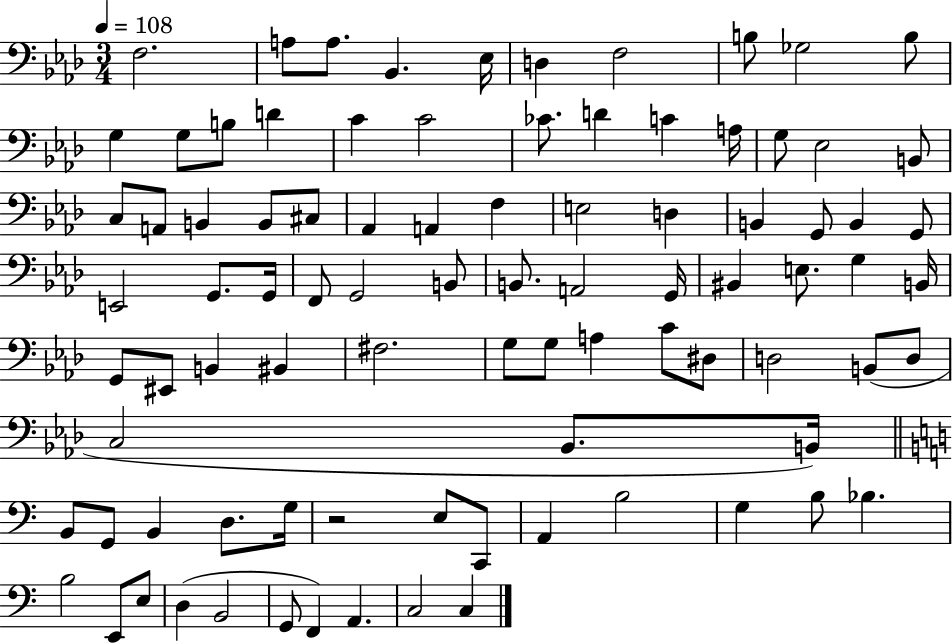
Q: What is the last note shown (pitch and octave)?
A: C3